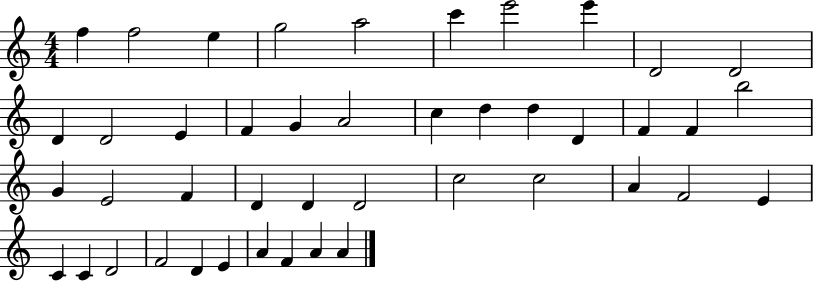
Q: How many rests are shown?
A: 0